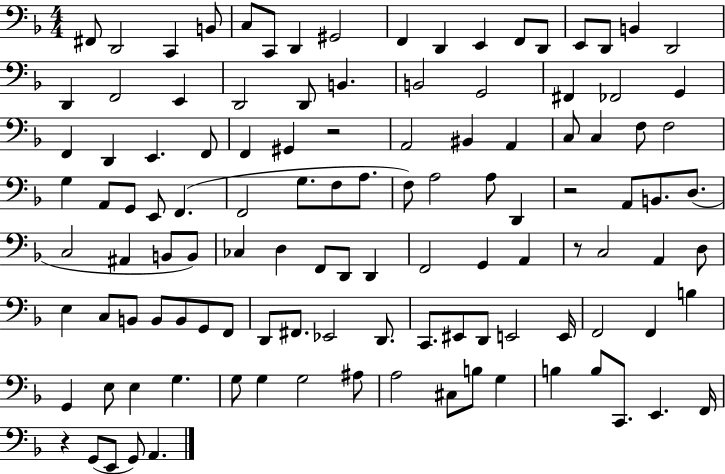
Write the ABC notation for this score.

X:1
T:
M:4/4
L:1/8
K:F clef=bass
^F,, D,,4 C,,2 =B,, | C, C,, D,,2 ^G,,4 | F,,2 D,,2 E,,2 F,, D,, | E,, D,, =B,,2 D,,4 |
D,,2 F,,4 E,,2 | D,,4 D,, =B,,3 | =B,,4 G,,4 | ^F,,2 _F,,4 G,,2 |
F,,2 D,,2 E,,3 F,, | F,,2 ^G,,2 z4 | A,,4 ^B,,2 A,,2 | C, C,2 F, F,4 |
G,2 A,, G,, E,, (F,,3 | F,,4 G,3/2 F, A,3/2 | F,) A,4 A, D,,2 | z4 A,, =B,,3/2 (D,3/2 |
C,4 ^A,,2 =B,, =B,,) | _C,2 D,2 F,, D,, D,,2 | F,,4 G,,2 A,,2 | z C,4 A,,2 D, |
E,2 C, =B,, =B,, =B,, G,, F,, | D,, ^F,,3/2 _E,,4 D,,3/2 | C,,3/2 ^E,, D,, =E,,4 =E,,/2 | F,,4 F,,2 =B,2 |
G,,2 E, E,2 G,3 | G, G,2 G,4 ^A, | A,4 ^C, =B, G,2 | =B,2 =B, C,,3/2 E,,3 F,,/2 |
z2 (G,, E,, G,,) A,,3 |]